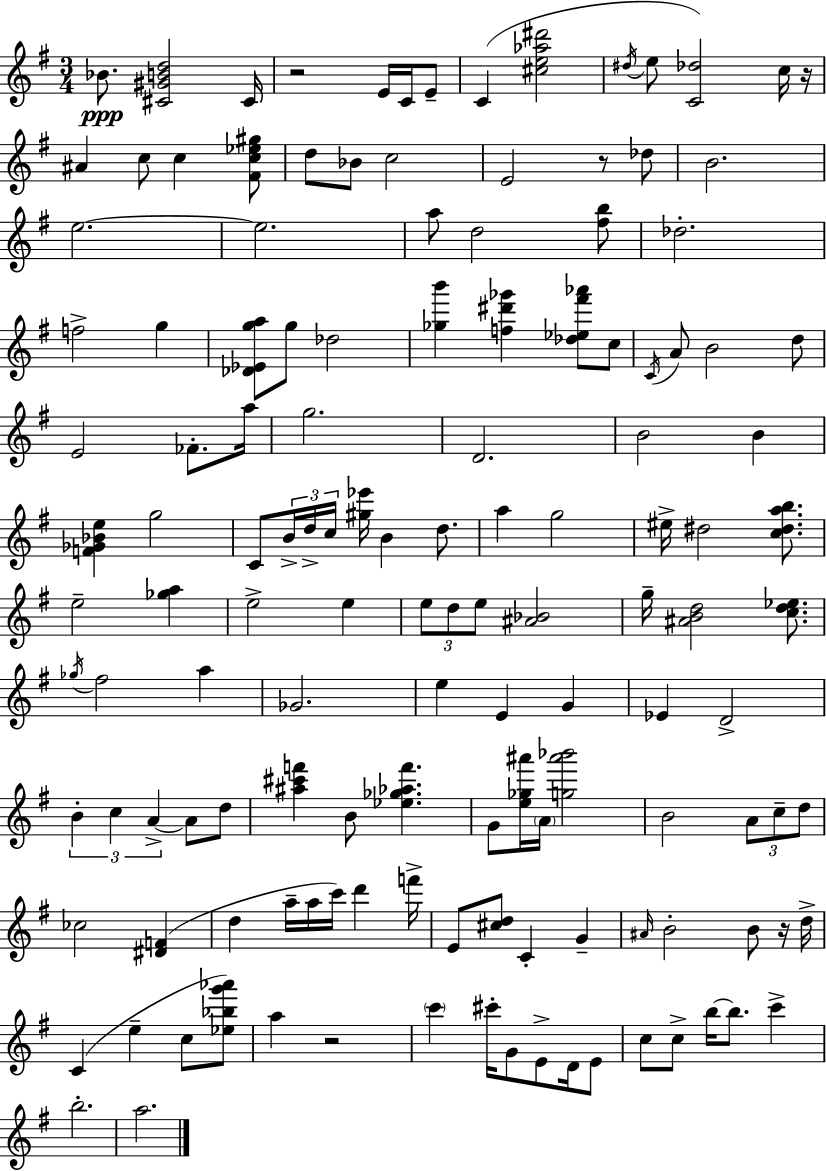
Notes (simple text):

Bb4/e. [C#4,G#4,B4,D5]/h C#4/s R/h E4/s C4/s E4/e C4/q [C#5,E5,Ab5,D#6]/h {D#5/s} E5/e [C4,Db5]/h C5/s R/s A#4/q C5/e C5/q [F#4,C5,Eb5,G#5]/e D5/e Bb4/e C5/h E4/h R/e Db5/e B4/h. E5/h. E5/h. A5/e D5/h [F#5,B5]/e Db5/h. F5/h G5/q [Db4,Eb4,G5,A5]/e G5/e Db5/h [Gb5,B6]/q [F5,D#6,Gb6]/q [Db5,Eb5,F#6,Ab6]/e C5/e {C4/s} A4/e B4/h D5/e E4/h Fb4/e. A5/s G5/h. D4/h. B4/h B4/q [F4,Gb4,Bb4,E5]/q G5/h C4/e 3(B4/s D5/s C5/s) [G#5,Eb6]/s B4/q D5/e. A5/q G5/h E#5/s D#5/h [C5,D#5,A5,B5]/e. E5/h [Gb5,A5]/q E5/h E5/q 3(E5/e D5/e E5/e) [A#4,Bb4]/h G5/s [A#4,B4,D5]/h [C5,D5,Eb5]/e. {Gb5/s} F#5/h A5/q Gb4/h. E5/q E4/q G4/q Eb4/q D4/h 3(B4/q C5/q A4/q) A4/e D5/e [A#5,C#6,F6]/q B4/e [Eb5,Gb5,Ab5,F6]/q. G4/e [E5,Gb5,A#6]/s A4/s [G5,A#6,Bb6]/h B4/h 3(A4/e C5/e D5/e) Cb5/h [D#4,F4]/q D5/q A5/s A5/s C6/s D6/q F6/s E4/e [C#5,D5]/e C4/q G4/q {A#4/s} B4/h B4/e R/s D5/s C4/q E5/q C5/e [Eb5,Bb5,G6,Ab6]/e A5/q R/h C6/q C#6/s G4/e E4/e D4/s E4/e C5/e C5/e B5/s B5/e. C6/q B5/h. A5/h.